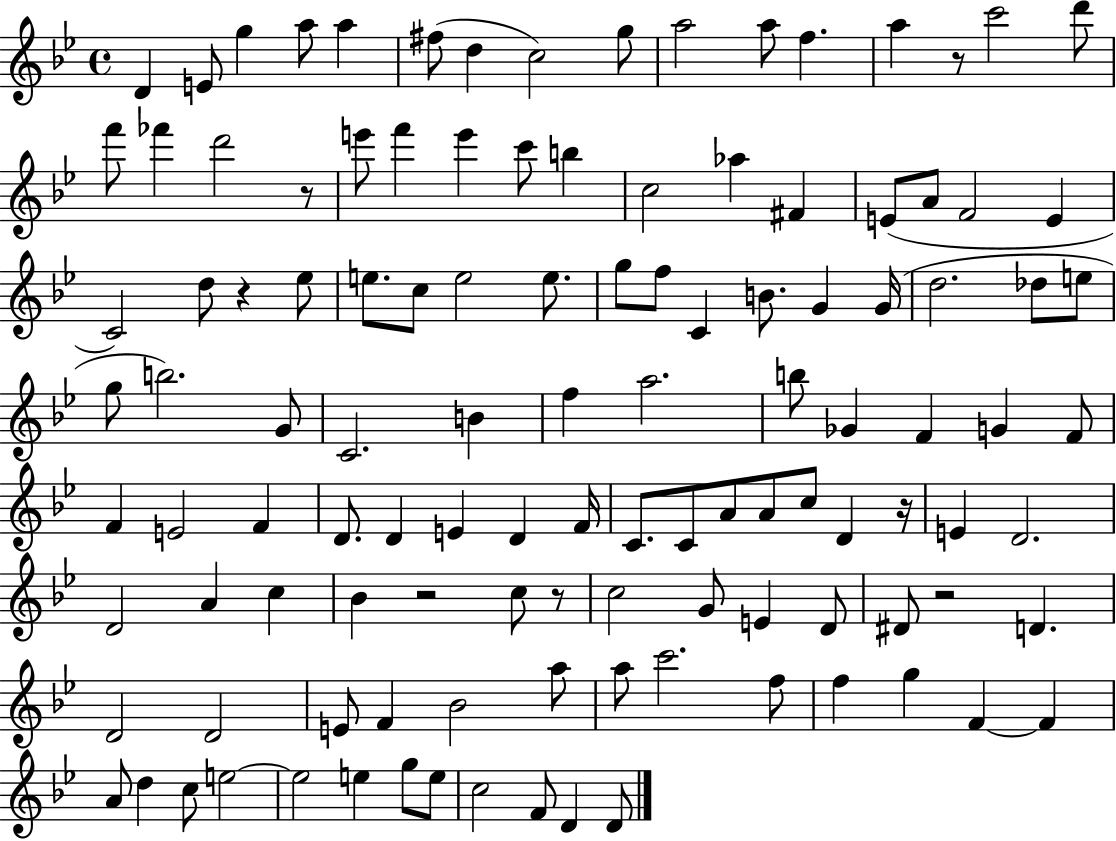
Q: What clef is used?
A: treble